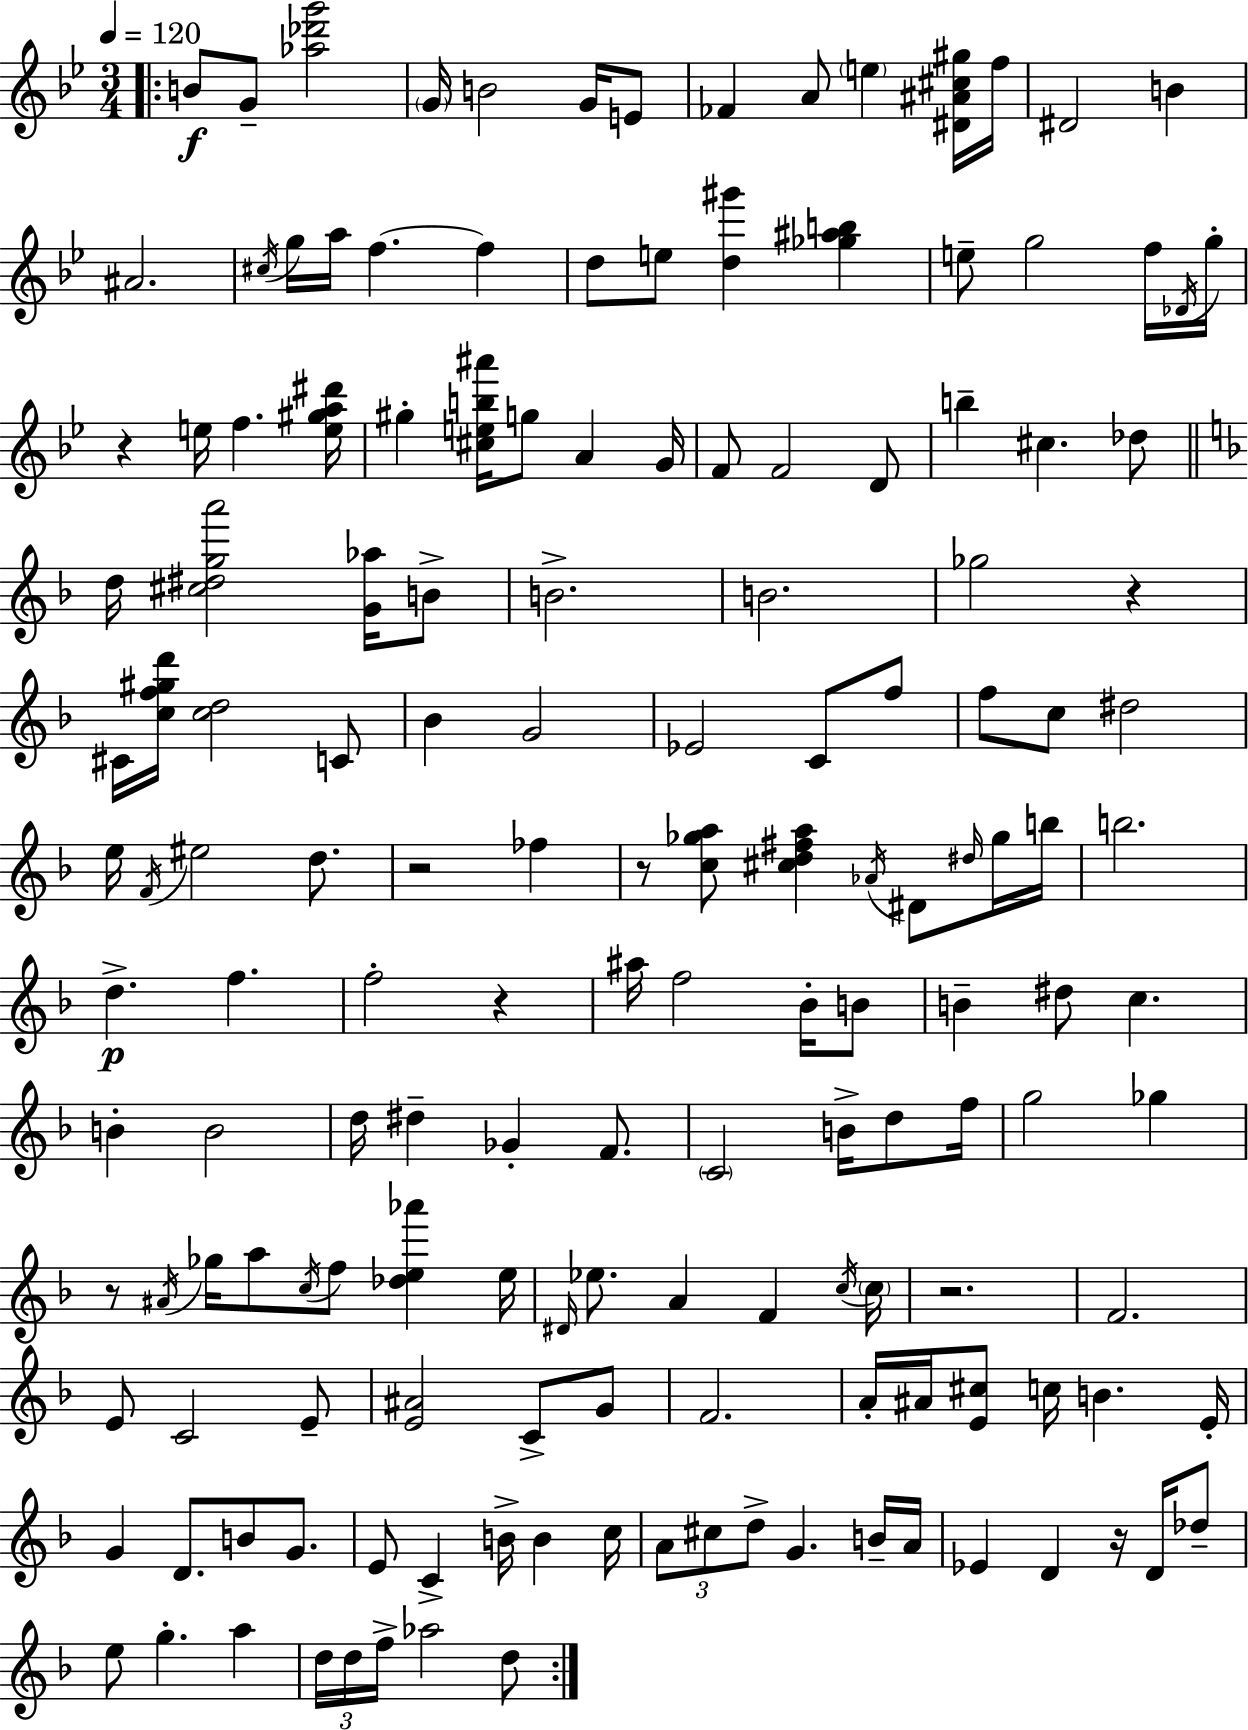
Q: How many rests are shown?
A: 8